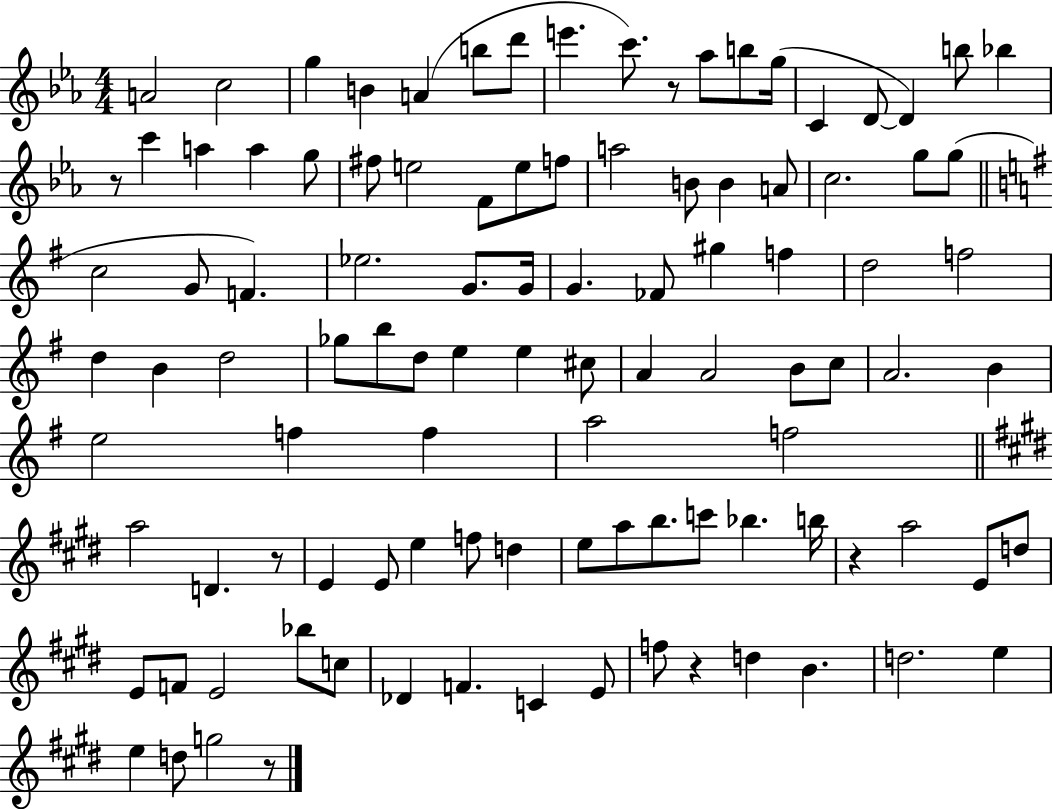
A4/h C5/h G5/q B4/q A4/q B5/e D6/e E6/q. C6/e. R/e Ab5/e B5/e G5/s C4/q D4/e D4/q B5/e Bb5/q R/e C6/q A5/q A5/q G5/e F#5/e E5/h F4/e E5/e F5/e A5/h B4/e B4/q A4/e C5/h. G5/e G5/e C5/h G4/e F4/q. Eb5/h. G4/e. G4/s G4/q. Fb4/e G#5/q F5/q D5/h F5/h D5/q B4/q D5/h Gb5/e B5/e D5/e E5/q E5/q C#5/e A4/q A4/h B4/e C5/e A4/h. B4/q E5/h F5/q F5/q A5/h F5/h A5/h D4/q. R/e E4/q E4/e E5/q F5/e D5/q E5/e A5/e B5/e. C6/e Bb5/q. B5/s R/q A5/h E4/e D5/e E4/e F4/e E4/h Bb5/e C5/e Db4/q F4/q. C4/q E4/e F5/e R/q D5/q B4/q. D5/h. E5/q E5/q D5/e G5/h R/e